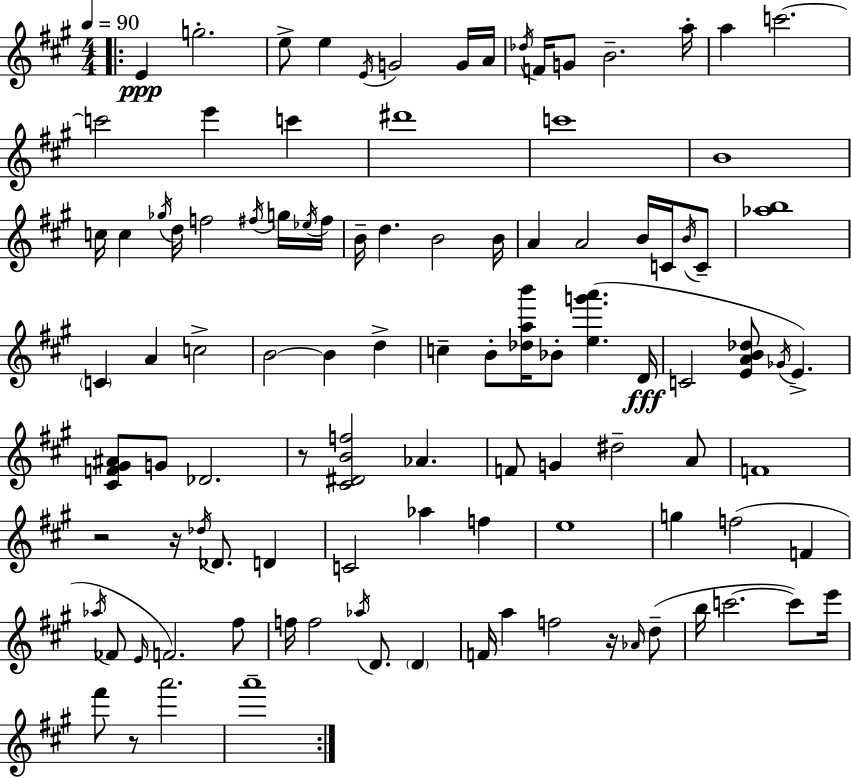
{
  \clef treble
  \numericTimeSignature
  \time 4/4
  \key a \major
  \tempo 4 = 90
  \repeat volta 2 { \bar ".|:" e'4\ppp g''2.-. | e''8-> e''4 \acciaccatura { e'16 } g'2 g'16 a'16 | \acciaccatura { des''16 } f'16 g'8 b'2.-- a''16-. | a''4 c'''2.~ | \break c'''2 e'''4 c'''4 | dis'''1 | c'''1 | b'1 | \break c''16 c''4 \acciaccatura { ges''16 } d''16 f''2 \acciaccatura { fis''16 } g''16 \acciaccatura { ees''16 } fis''16 | b'16-- d''4. b'2 b'16 | a'4 a'2 b'16 c'16 \acciaccatura { b'16 } c'8-- | <aes'' b''>1 | \break \parenthesize c'4 a'4 c''2-> | b'2~ b'4 d''4-> | c''4-- b'8-. <des'' a'' b'''>16 bes'8-. <e'' g''' a'''>4.( d'16\fff | c'2 <e' a' b' des''>8 \acciaccatura { ges'16 } e'4.->) | \break <cis' f' gis' ais'>8 g'8 des'2. | r8 <cis' dis' b' f''>2 aes'4. | f'8 g'4 dis''2-- a'8 | f'1 | \break r2 r16 \acciaccatura { des''16 } des'8. d'4 | c'2 aes''4 f''4 | e''1 | g''4 f''2( f'4 | \break \acciaccatura { aes''16 } fes'8 \grace { e'16 }) f'2. fis''8 | f''16 f''2 \acciaccatura { aes''16 } d'8. \parenthesize d'4 | f'16 a''4 f''2 r16 \grace { aes'16 } d''8--( | b''16 c'''2.~ c'''8) e'''16 | \break fis'''8 r8 a'''2. | a'''1-- | }
}